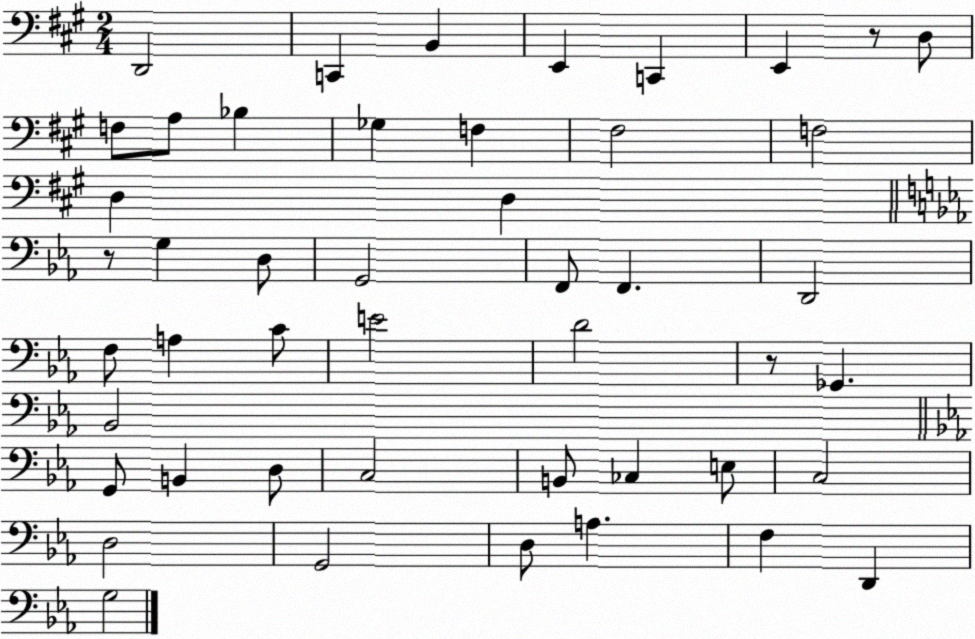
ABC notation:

X:1
T:
M:2/4
L:1/8
K:A clef=bass
D,,4 | =C,,2 B,,2 | E,,2 =C,,2 | E,,2 z D, |
=F, A, _B,2 | _G,2 =F,2 | F,4 | =F,4 |
D,2 D,2 ||
K:Cm clef=bass
z G,2 D, | G,,4 | F,, F,,3 | D,,4 |
F, =A,2 C | =E4 | D4 | z _G,,3 |
B,,4 ||
K:Eb clef=bass
G,, =B,,2 D, | C,4 | =B,, _C,2 =E, | C,4 |
D,4 | G,,4 | D, =A,3 | F,2 D,,2 |
G,4 |]